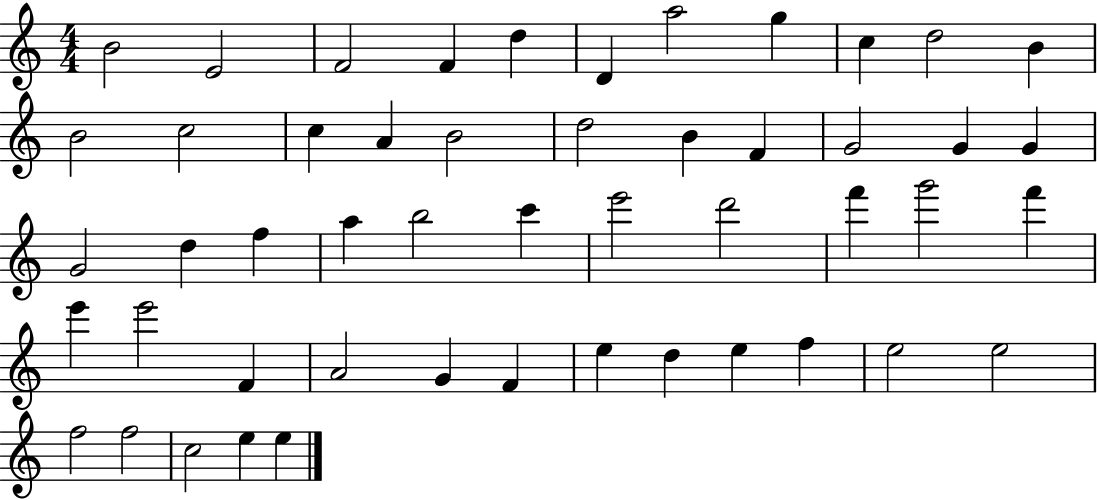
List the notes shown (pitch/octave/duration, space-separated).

B4/h E4/h F4/h F4/q D5/q D4/q A5/h G5/q C5/q D5/h B4/q B4/h C5/h C5/q A4/q B4/h D5/h B4/q F4/q G4/h G4/q G4/q G4/h D5/q F5/q A5/q B5/h C6/q E6/h D6/h F6/q G6/h F6/q E6/q E6/h F4/q A4/h G4/q F4/q E5/q D5/q E5/q F5/q E5/h E5/h F5/h F5/h C5/h E5/q E5/q